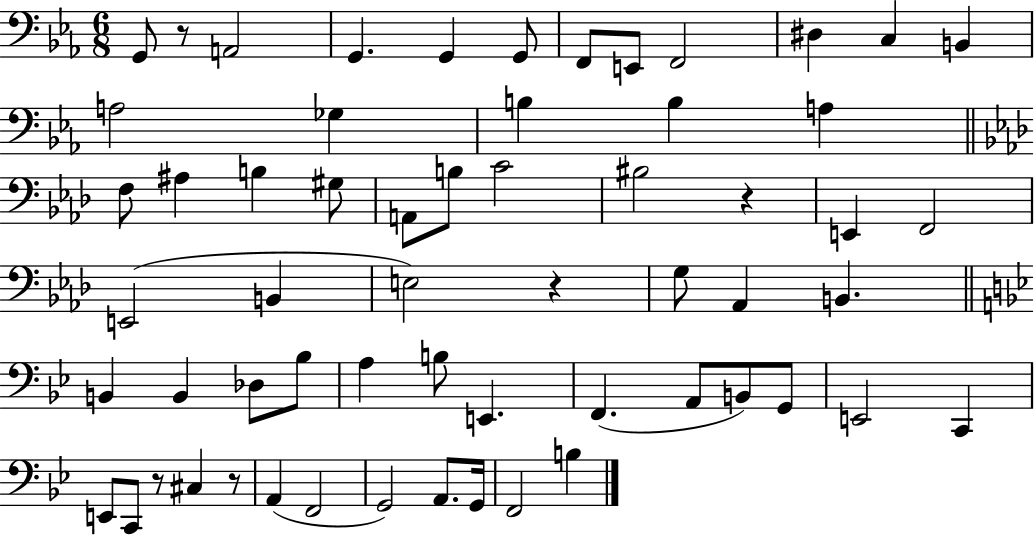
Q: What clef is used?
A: bass